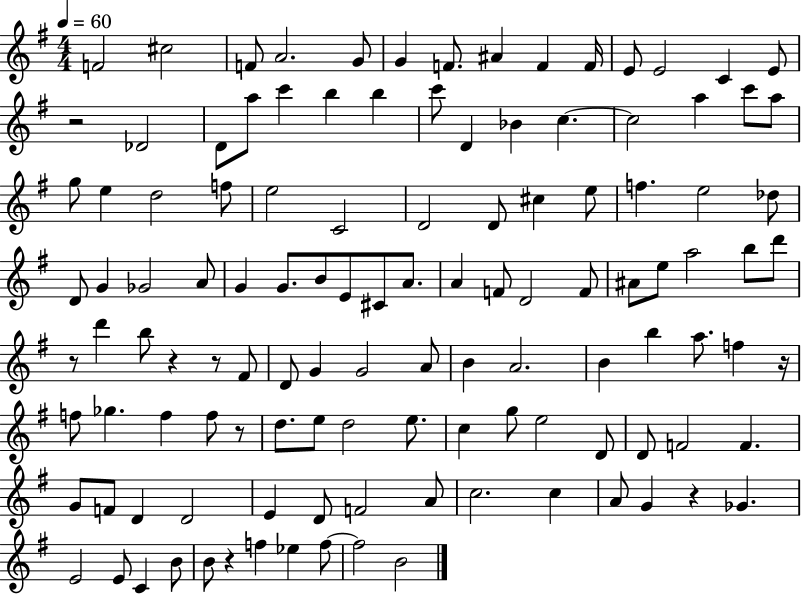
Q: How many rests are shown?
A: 8